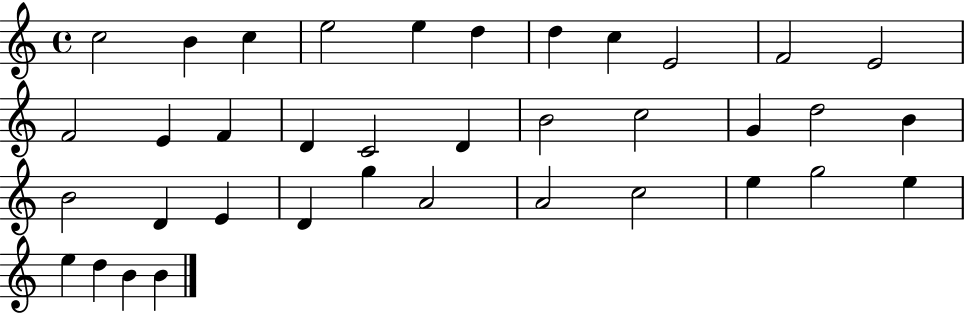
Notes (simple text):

C5/h B4/q C5/q E5/h E5/q D5/q D5/q C5/q E4/h F4/h E4/h F4/h E4/q F4/q D4/q C4/h D4/q B4/h C5/h G4/q D5/h B4/q B4/h D4/q E4/q D4/q G5/q A4/h A4/h C5/h E5/q G5/h E5/q E5/q D5/q B4/q B4/q